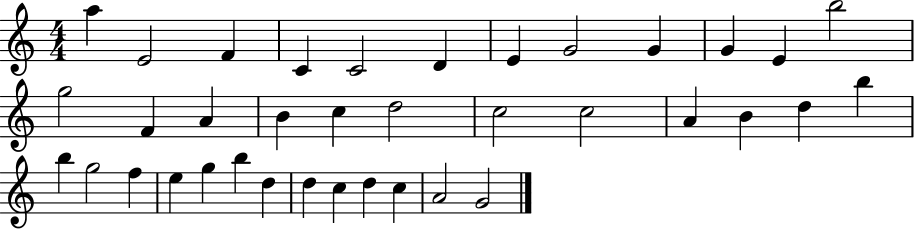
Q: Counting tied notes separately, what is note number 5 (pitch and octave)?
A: C4